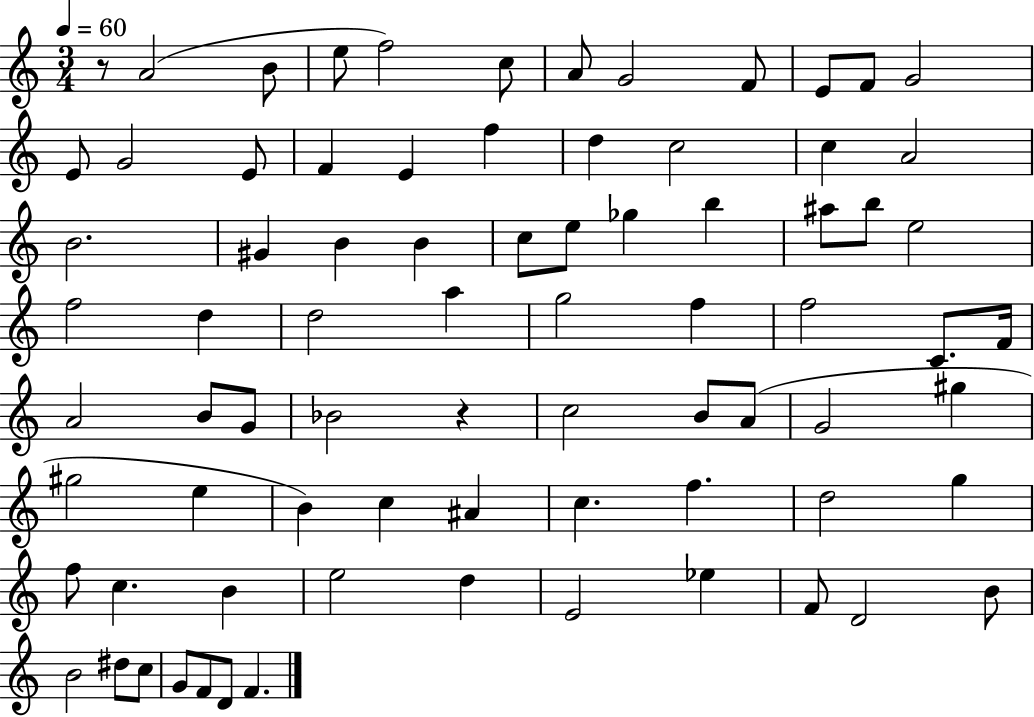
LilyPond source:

{
  \clef treble
  \numericTimeSignature
  \time 3/4
  \key c \major
  \tempo 4 = 60
  r8 a'2( b'8 | e''8 f''2) c''8 | a'8 g'2 f'8 | e'8 f'8 g'2 | \break e'8 g'2 e'8 | f'4 e'4 f''4 | d''4 c''2 | c''4 a'2 | \break b'2. | gis'4 b'4 b'4 | c''8 e''8 ges''4 b''4 | ais''8 b''8 e''2 | \break f''2 d''4 | d''2 a''4 | g''2 f''4 | f''2 c'8. f'16 | \break a'2 b'8 g'8 | bes'2 r4 | c''2 b'8 a'8( | g'2 gis''4 | \break gis''2 e''4 | b'4) c''4 ais'4 | c''4. f''4. | d''2 g''4 | \break f''8 c''4. b'4 | e''2 d''4 | e'2 ees''4 | f'8 d'2 b'8 | \break b'2 dis''8 c''8 | g'8 f'8 d'8 f'4. | \bar "|."
}